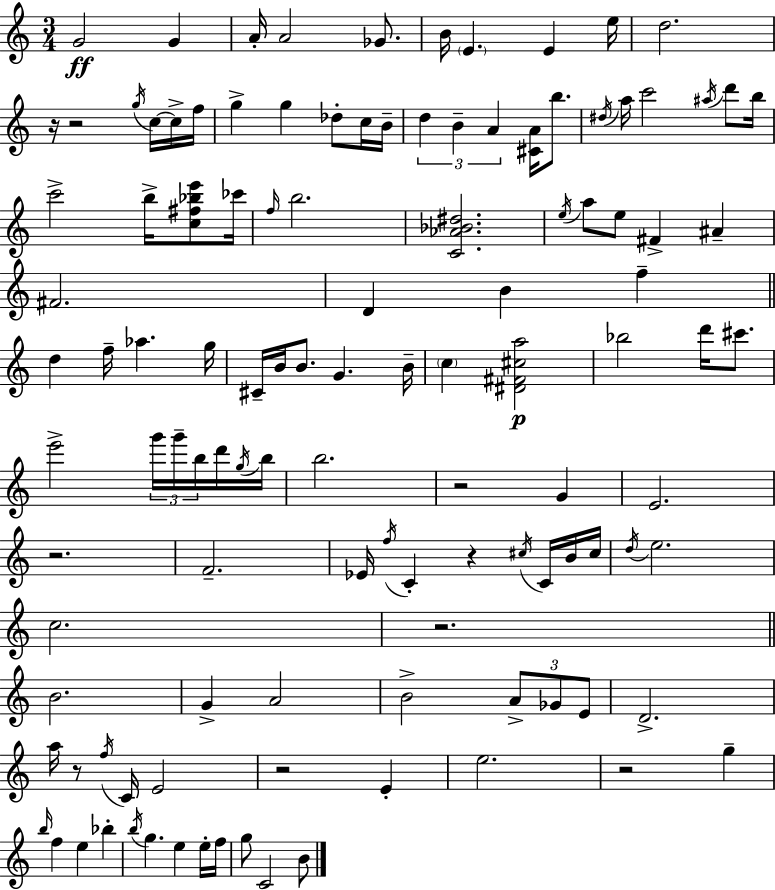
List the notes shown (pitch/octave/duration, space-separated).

G4/h G4/q A4/s A4/h Gb4/e. B4/s E4/q. E4/q E5/s D5/h. R/s R/h {G5/s} C5/s C5/s F5/s G5/q G5/q Db5/e C5/s B4/s 3(D5/q B4/q A4/q) [C#4,A4]/s B5/e. {D#5/s} A5/s C6/h {A#5/s} D6/e B5/s C6/h B5/s [C5,F#5,Bb5,E6]/e Cb6/s {F5/s} B5/h. [C4,Ab4,Bb4,D#5]/h. {E5/s} A5/e E5/e F#4/q A#4/q F#4/h. D4/q B4/q F5/q D5/q F5/s Ab5/q. G5/s C#4/s B4/s B4/e. G4/q. B4/s C5/q [D#4,F#4,C#5,A5]/h Bb5/h D6/s C#6/e. E6/h 3(G6/s G6/s B5/s) D6/s {G5/s} B5/s B5/h. R/h G4/q E4/h. R/h. F4/h. Eb4/s {F5/s} C4/q R/q {C#5/s} C4/s B4/s C#5/s {D5/s} E5/h. C5/h. R/h. B4/h. G4/q A4/h B4/h 3(A4/e Gb4/e E4/e) D4/h. A5/s R/e {F5/s} C4/s E4/h R/h E4/q E5/h. R/h G5/q {B5/s} F5/q E5/q Bb5/q {B5/s} G5/q. E5/q E5/s F5/s G5/e C4/h B4/e